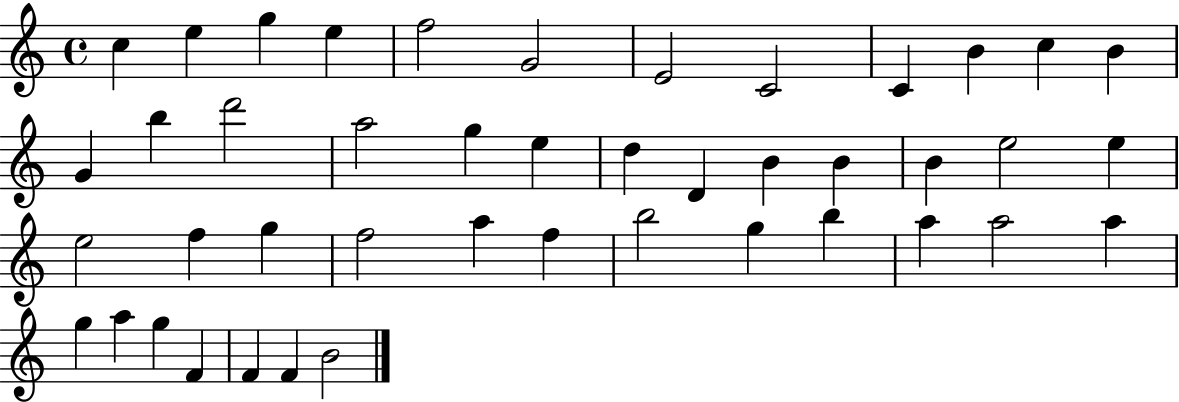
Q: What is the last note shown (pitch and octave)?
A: B4